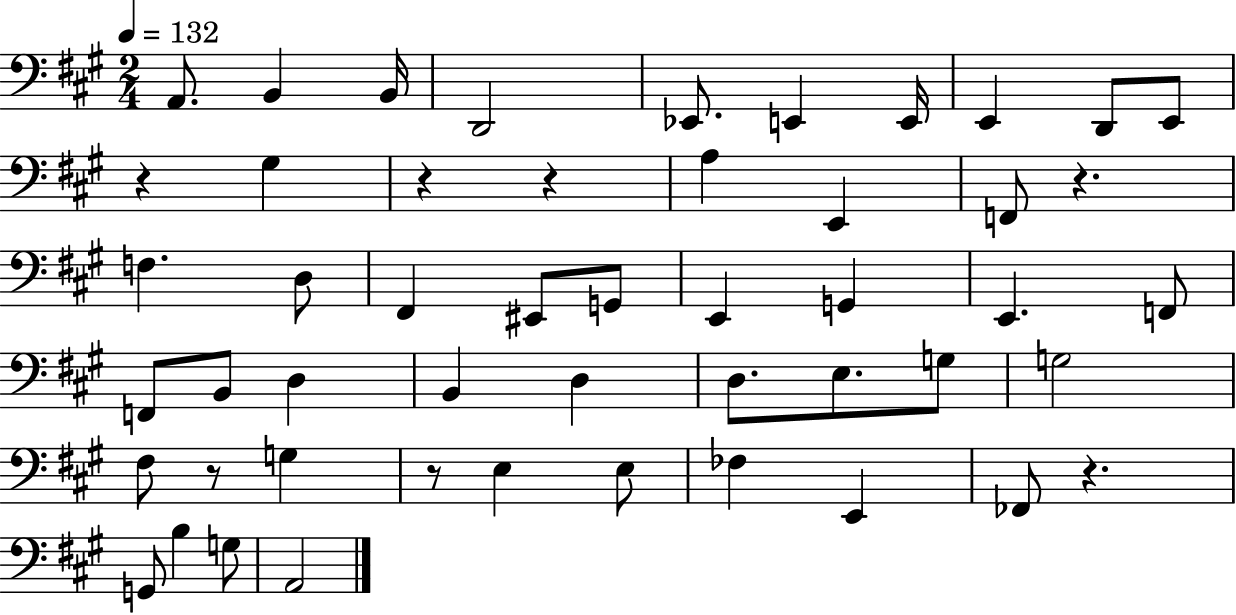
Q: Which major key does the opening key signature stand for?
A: A major